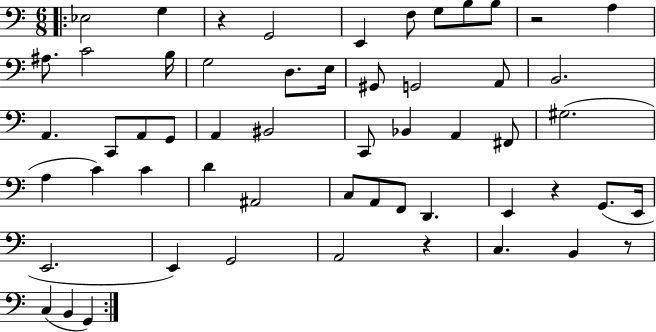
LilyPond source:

{
  \clef bass
  \numericTimeSignature
  \time 6/8
  \key c \major
  \repeat volta 2 { \bar ".|:" ees2 g4 | r4 g,2 | e,4 f8 g8 b8 b8 | r2 a4 | \break ais8. c'2 b16 | g2 d8. e16 | gis,8 g,2 a,8 | b,2. | \break a,4. c,8 a,8 g,8 | a,4 bis,2 | c,8 bes,4 a,4 fis,8 | gis2.( | \break a4 c'4) c'4 | d'4 ais,2 | c8 a,8 f,8 d,4. | e,4 r4 g,8.( e,16 | \break e,2. | e,4) g,2 | a,2 r4 | c4. b,4 r8 | \break c4( b,4 g,4) | }
}